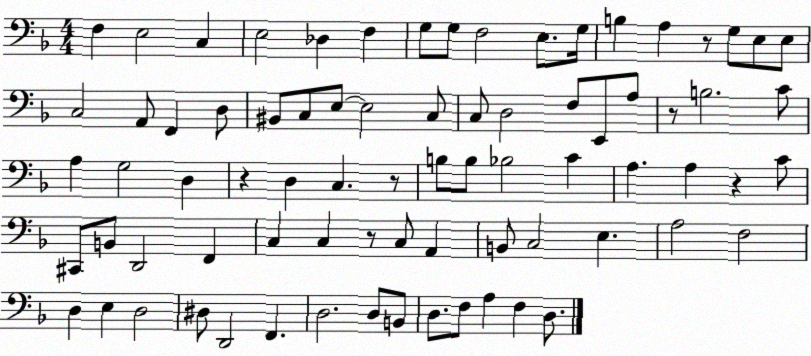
X:1
T:
M:4/4
L:1/8
K:F clef=bass
F,2 E,4 C,2 | E,4 _D,2 F,2 | G, G, F,4 E,3/2 G,/2 | =B,2 A,2 z G, E, E, |
C,4 A,, F,,2 D, | ^B,, C, E,- E,4 C, | C, D,4 F, E,, A, | z =B,6 C |
A,2 G,4 D,2 | z2 D,2 C,3 z | =B, =B, _B,4 C2 | A,3 A,2 z2 C |
^C,, =B,, D,,4 F,,2 | C,2 C,2 z C, A,,2 | =B,, C,4 E,3 | A,4 F,4 |
D,2 E,2 D,4 | ^D, =D,,4 F,,3 | D,6 D, =B,, | D,3/2 F, A,2 F,2 D,3/2 |]